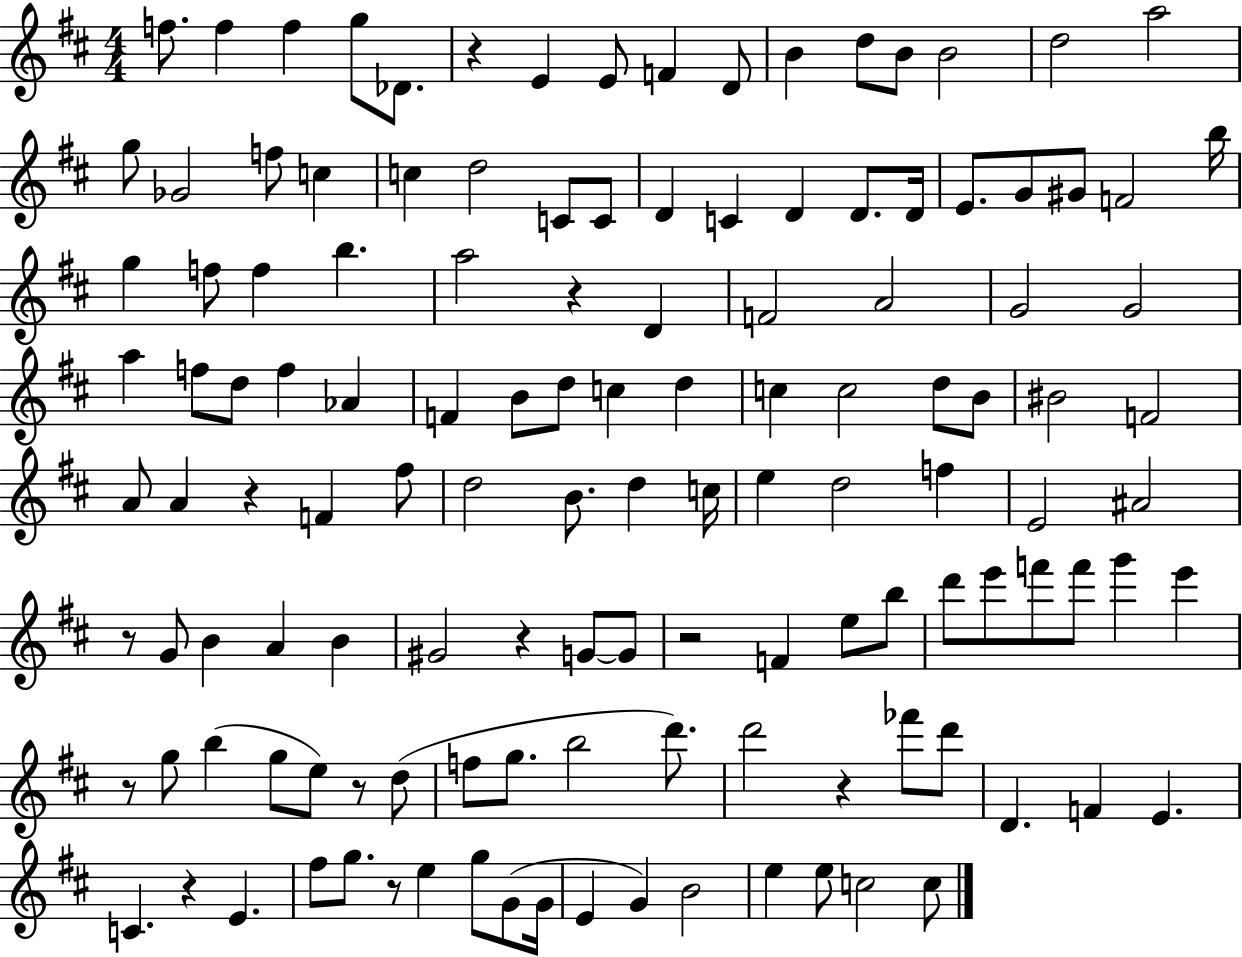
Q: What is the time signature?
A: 4/4